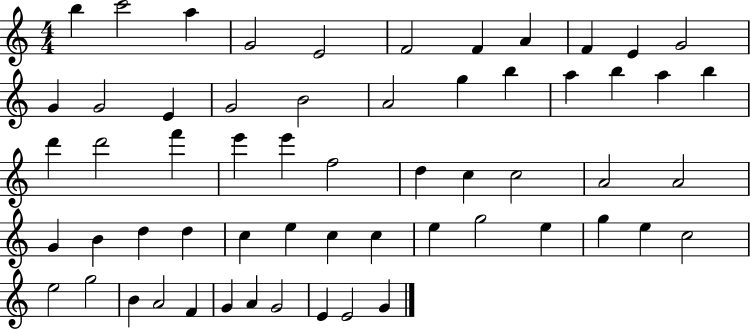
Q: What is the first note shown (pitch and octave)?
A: B5